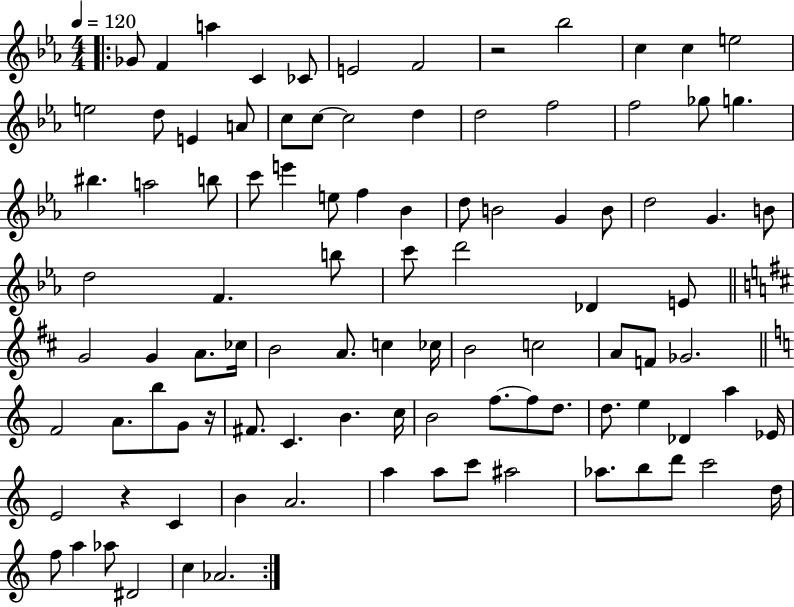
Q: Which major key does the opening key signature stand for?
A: Eb major